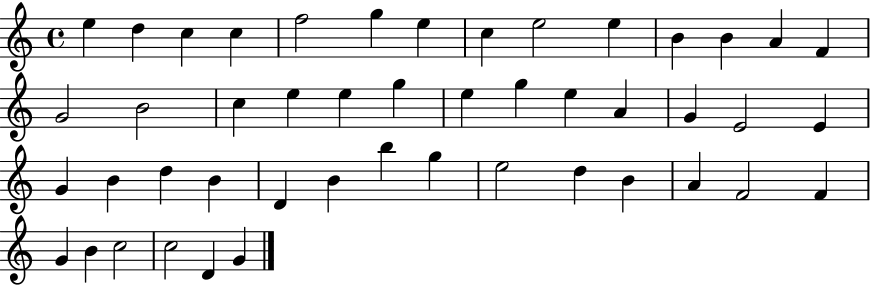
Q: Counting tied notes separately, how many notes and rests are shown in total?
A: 47